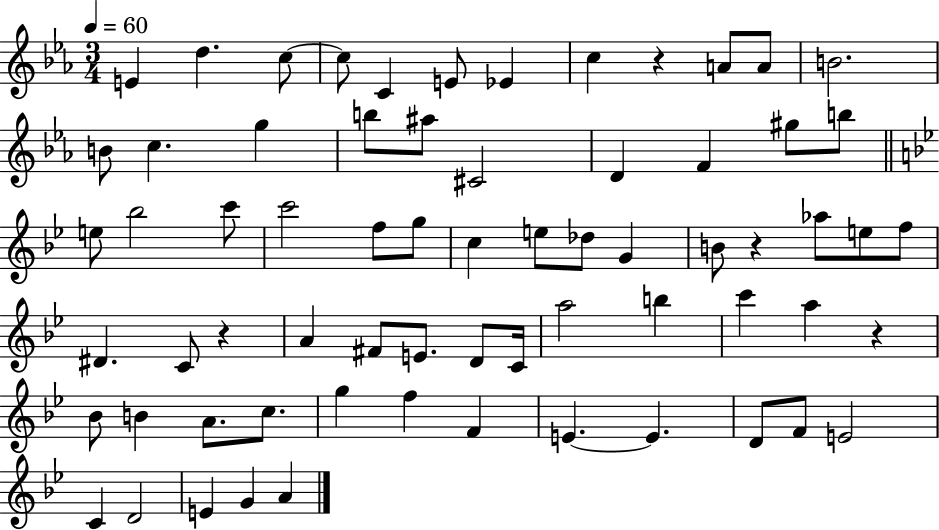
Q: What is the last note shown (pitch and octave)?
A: A4